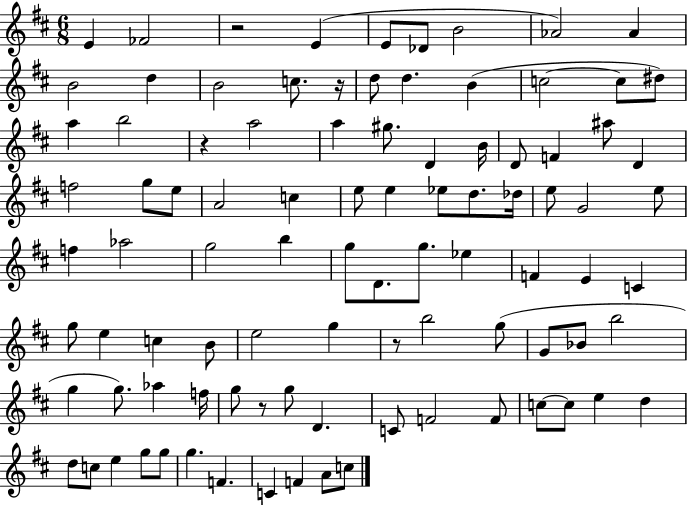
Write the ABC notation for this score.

X:1
T:
M:6/8
L:1/8
K:D
E2 _F4 | z4 (E2 | E _D B4 | _A4) _A2 |
B4 d2 | B4 =c3/2 z/2 | d d3 (B2 | =c4- =c ^d) |
a2 b4 | z2 a4 | a2 ^g3/2 D2 B/2 | D =F2 ^a D2 |
=f4 g e | A4 =c2 | e e2 _e d3/2 _d/2 | e G4 e |
=f2 _a4 | g4 b2 | g D3/2 g3/2 _e2 | =F2 E2 =C2 |
g e2 =c2 B | e4 g2 | z b4 (g | G _B =b4 |
g2 g3/2) _a2 =f/2 | g z g D3 | =C =F4 =F | =c- =c e2 d2 |
d =c e2 g g | g3 =F3 | =C2 =F2 A =c |]